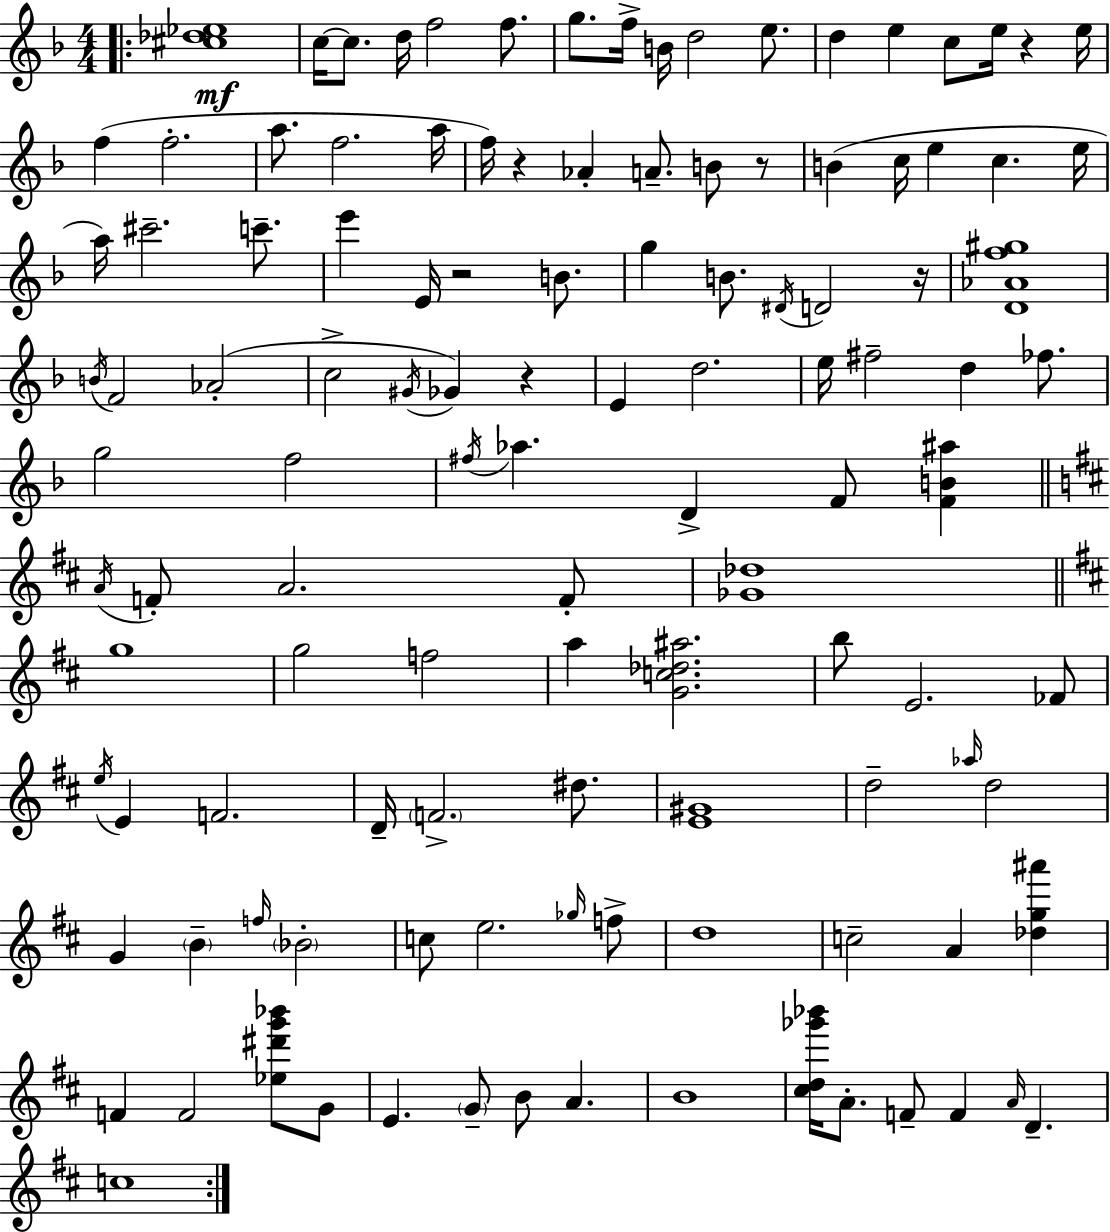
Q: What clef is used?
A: treble